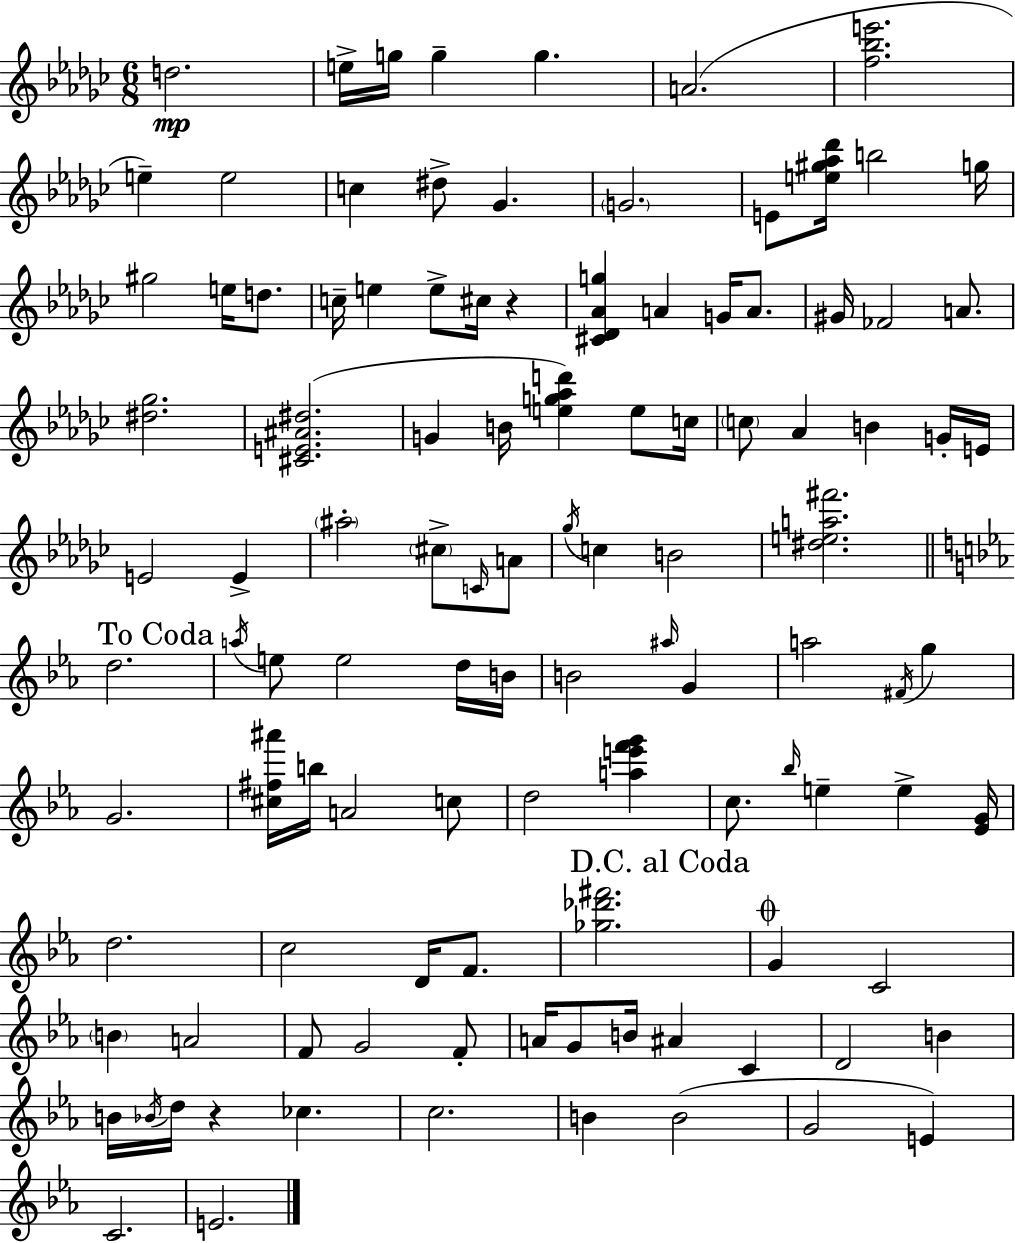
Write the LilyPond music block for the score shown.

{
  \clef treble
  \numericTimeSignature
  \time 6/8
  \key ees \minor
  d''2.\mp | e''16-> g''16 g''4-- g''4. | a'2.( | <f'' bes'' e'''>2. | \break e''4--) e''2 | c''4 dis''8-> ges'4. | \parenthesize g'2. | e'8 <e'' gis'' aes'' des'''>16 b''2 g''16 | \break gis''2 e''16 d''8. | c''16-- e''4 e''8-> cis''16 r4 | <cis' des' aes' g''>4 a'4 g'16 a'8. | gis'16 fes'2 a'8. | \break <dis'' ges''>2. | <cis' e' ais' dis''>2.( | g'4 b'16 <e'' g'' aes'' d'''>4) e''8 c''16 | \parenthesize c''8 aes'4 b'4 g'16-. e'16 | \break e'2 e'4-> | \parenthesize ais''2-. \parenthesize cis''8-> \grace { c'16 } a'8 | \acciaccatura { ges''16 } c''4 b'2 | <dis'' e'' a'' fis'''>2. | \break \bar "||" \break \key ees \major d''2. | \once \override Score.RehearsalMark.break-visibility = #begin-of-line-invisible \once \override Score.RehearsalMark.self-alignment-X = #RIGHT \mark "To Coda" \acciaccatura { a''16 } e''8 e''2 d''16 b'16 | b'2 \grace { ais''16 } g'4 | a''2 \acciaccatura { fis'16 } g''4 | \break g'2. | <cis'' fis'' ais'''>16 b''16 a'2 c''8 | d''2 <a'' e''' f''' g'''>4 | c''8. \grace { bes''16 } e''4-- e''4-> <ees' g'>16 | \break d''2. | c''2 d'16 f'8. | <ges'' des''' fis'''>2. | \once \override Score.RehearsalMark.break-visibility = #begin-of-line-invisible \once \override Score.RehearsalMark.self-alignment-X = #RIGHT \mark "D.C. al Coda" <>^\markup { \musicglyph "scripts.coda" } g'4 c'2 | \break \parenthesize b'4 a'2 | f'8 g'2 f'8-. | a'16 g'8 b'16 ais'4 c'4 | d'2 b'4 | \break b'16 \acciaccatura { bes'16 } d''16 r4 ces''4. | c''2. | b'4 b'2( | g'2 e'4) | \break c'2. | e'2. | \bar "|."
}